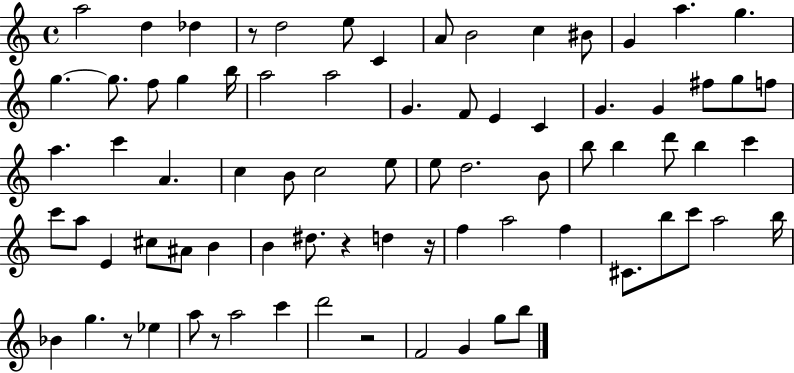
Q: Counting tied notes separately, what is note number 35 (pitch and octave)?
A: C5